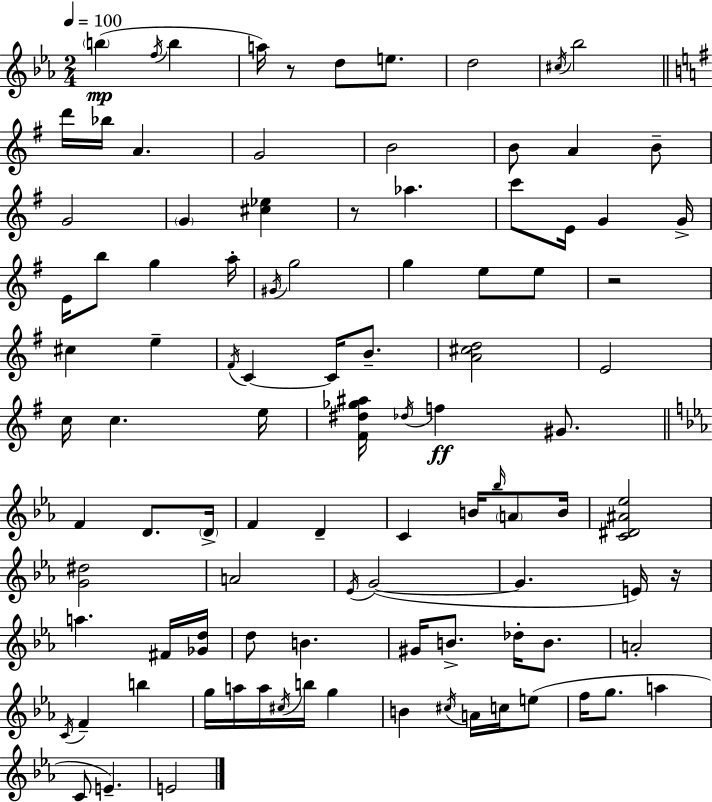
{
  \clef treble
  \numericTimeSignature
  \time 2/4
  \key ees \major
  \tempo 4 = 100
  \parenthesize b''4(\mp \acciaccatura { f''16 } b''4 | a''16) r8 d''8 e''8. | d''2 | \acciaccatura { cis''16 } bes''2 | \break \bar "||" \break \key g \major d'''16 bes''16 a'4. | g'2 | b'2 | b'8 a'4 b'8-- | \break g'2 | \parenthesize g'4 <cis'' ees''>4 | r8 aes''4. | c'''8 e'16 g'4 g'16-> | \break e'16 b''8 g''4 a''16-. | \acciaccatura { gis'16 } g''2 | g''4 e''8 e''8 | r2 | \break cis''4 e''4-- | \acciaccatura { fis'16 } c'4~ c'16 b'8.-- | <a' cis'' d''>2 | e'2 | \break c''16 c''4. e''16 | <fis' dis'' ges'' ais''>16 \acciaccatura { des''16 } f''4\ff gis'8. | \bar "||" \break \key ees \major f'4 d'8. \parenthesize d'16-> | f'4 d'4-- | c'4 b'16 \grace { bes''16 } \parenthesize a'8 b'16 | <c' dis' ais' ees''>2 | \break <g' dis''>2 | a'2 | \acciaccatura { ees'16 }( g'2~ | g'4. e'16) r16 | \break a''4. fis'16 <ges' d''>16 | d''8 b'4. | gis'16 b'8.-> des''16-. b'8. | a'2-. | \break \acciaccatura { c'16 } f'4-- b''4 | g''16 a''16 a''16 \acciaccatura { cis''16 } b''16 g''4 | b'4 \acciaccatura { cis''16 } a'16 c''16 e''8( | f''16 g''8. a''4 | \break c'8 e'4.--) | e'2 | \bar "|."
}